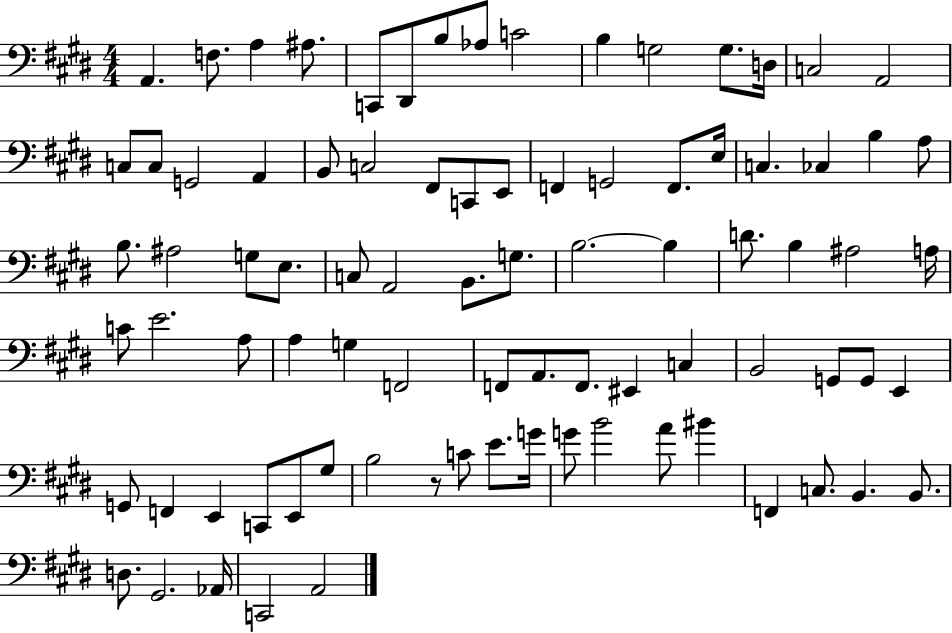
{
  \clef bass
  \numericTimeSignature
  \time 4/4
  \key e \major
  a,4. f8. a4 ais8. | c,8 dis,8 b8 aes8 c'2 | b4 g2 g8. d16 | c2 a,2 | \break c8 c8 g,2 a,4 | b,8 c2 fis,8 c,8 e,8 | f,4 g,2 f,8. e16 | c4. ces4 b4 a8 | \break b8. ais2 g8 e8. | c8 a,2 b,8. g8. | b2.~ b4 | d'8. b4 ais2 a16 | \break c'8 e'2. a8 | a4 g4 f,2 | f,8 a,8. f,8. eis,4 c4 | b,2 g,8 g,8 e,4 | \break g,8 f,4 e,4 c,8 e,8 gis8 | b2 r8 c'8 e'8. g'16 | g'8 b'2 a'8 bis'4 | f,4 c8. b,4. b,8. | \break d8. gis,2. aes,16 | c,2 a,2 | \bar "|."
}